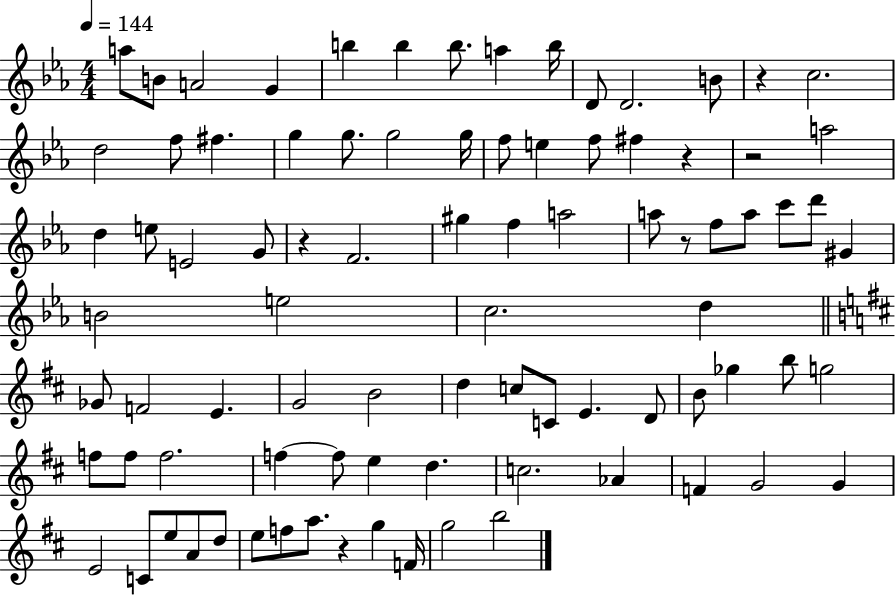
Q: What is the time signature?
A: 4/4